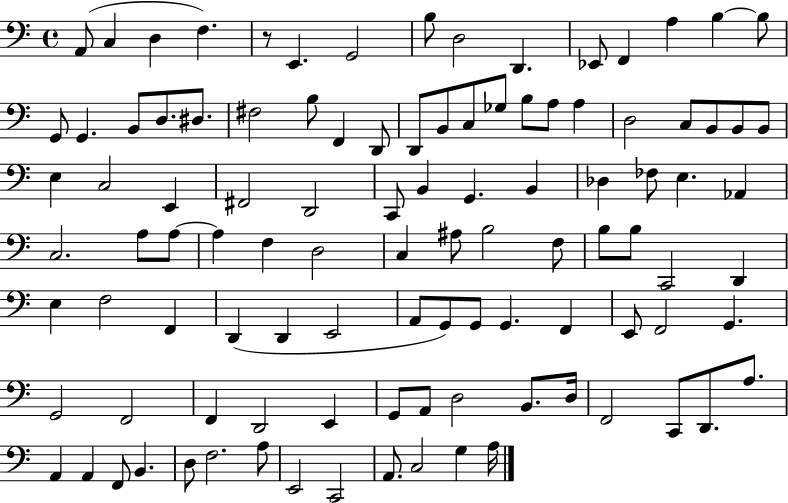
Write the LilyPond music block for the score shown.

{
  \clef bass
  \time 4/4
  \defaultTimeSignature
  \key c \major
  a,8( c4 d4 f4.) | r8 e,4. g,2 | b8 d2 d,4. | ees,8 f,4 a4 b4~ b8 | \break g,8 g,4. b,8 d8. dis8. | fis2 b8 f,4 d,8 | d,8 b,8 c8 ges8 b8 a8 a4 | d2 c8 b,8 b,8 b,8 | \break e4 c2 e,4 | fis,2 d,2 | c,8 b,4 g,4. b,4 | des4 fes8 e4. aes,4 | \break c2. a8 a8~ | a4 f4 d2 | c4 ais8 b2 f8 | b8 b8 c,2 d,4 | \break e4 f2 f,4 | d,4( d,4 e,2 | a,8 g,8) g,8 g,4. f,4 | e,8 f,2 g,4. | \break g,2 f,2 | f,4 d,2 e,4 | g,8 a,8 d2 b,8. d16 | f,2 c,8 d,8. a8. | \break a,4 a,4 f,8 b,4. | d8 f2. a8 | e,2 c,2 | a,8. c2 g4 a16 | \break \bar "|."
}